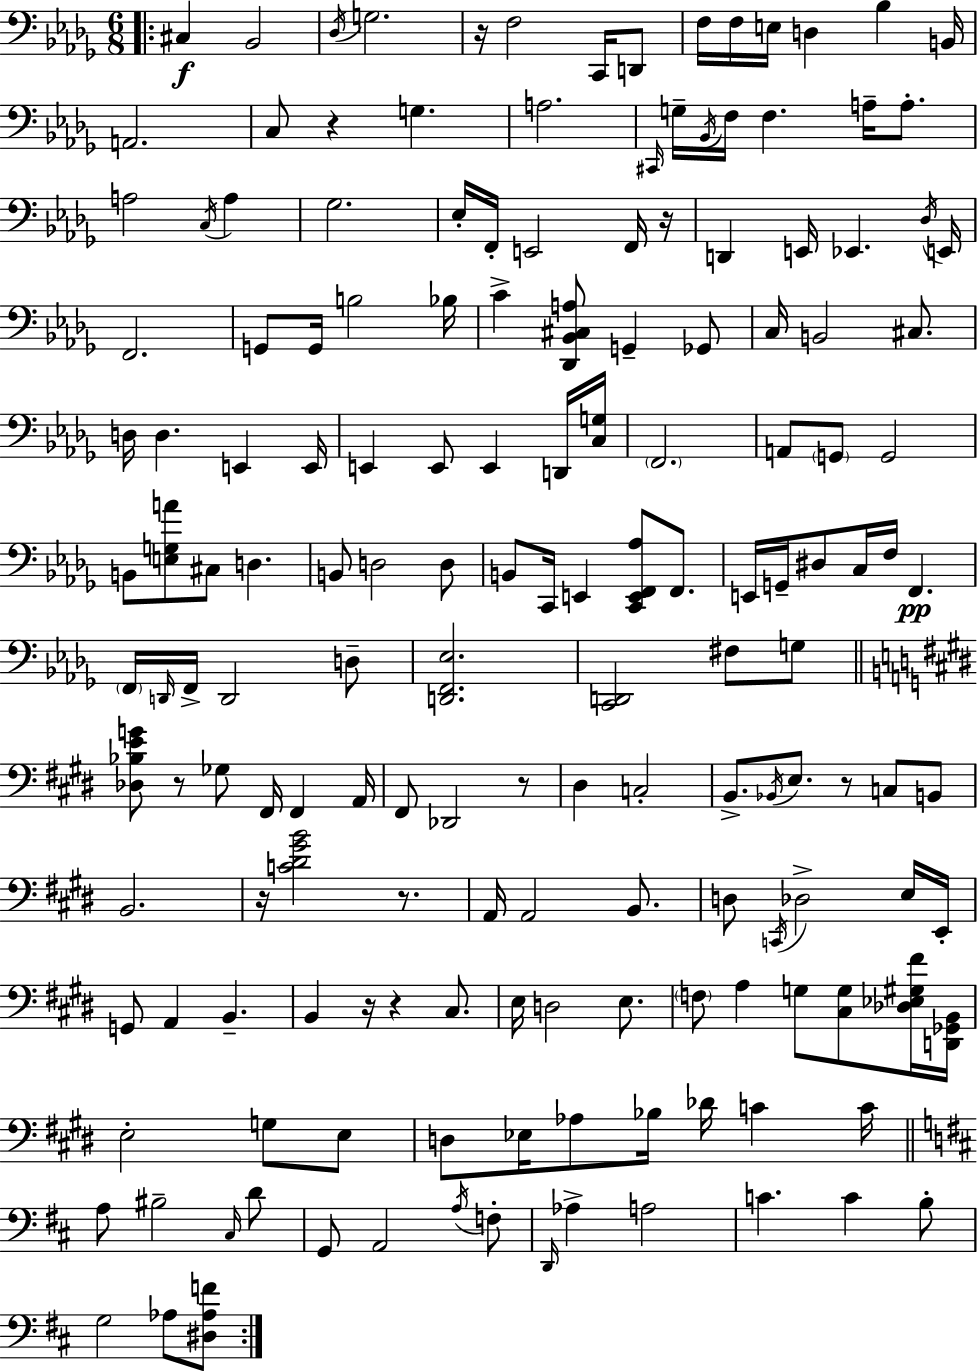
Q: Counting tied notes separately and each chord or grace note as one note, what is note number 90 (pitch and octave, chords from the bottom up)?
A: [Db3,Bb3,E4,G4]